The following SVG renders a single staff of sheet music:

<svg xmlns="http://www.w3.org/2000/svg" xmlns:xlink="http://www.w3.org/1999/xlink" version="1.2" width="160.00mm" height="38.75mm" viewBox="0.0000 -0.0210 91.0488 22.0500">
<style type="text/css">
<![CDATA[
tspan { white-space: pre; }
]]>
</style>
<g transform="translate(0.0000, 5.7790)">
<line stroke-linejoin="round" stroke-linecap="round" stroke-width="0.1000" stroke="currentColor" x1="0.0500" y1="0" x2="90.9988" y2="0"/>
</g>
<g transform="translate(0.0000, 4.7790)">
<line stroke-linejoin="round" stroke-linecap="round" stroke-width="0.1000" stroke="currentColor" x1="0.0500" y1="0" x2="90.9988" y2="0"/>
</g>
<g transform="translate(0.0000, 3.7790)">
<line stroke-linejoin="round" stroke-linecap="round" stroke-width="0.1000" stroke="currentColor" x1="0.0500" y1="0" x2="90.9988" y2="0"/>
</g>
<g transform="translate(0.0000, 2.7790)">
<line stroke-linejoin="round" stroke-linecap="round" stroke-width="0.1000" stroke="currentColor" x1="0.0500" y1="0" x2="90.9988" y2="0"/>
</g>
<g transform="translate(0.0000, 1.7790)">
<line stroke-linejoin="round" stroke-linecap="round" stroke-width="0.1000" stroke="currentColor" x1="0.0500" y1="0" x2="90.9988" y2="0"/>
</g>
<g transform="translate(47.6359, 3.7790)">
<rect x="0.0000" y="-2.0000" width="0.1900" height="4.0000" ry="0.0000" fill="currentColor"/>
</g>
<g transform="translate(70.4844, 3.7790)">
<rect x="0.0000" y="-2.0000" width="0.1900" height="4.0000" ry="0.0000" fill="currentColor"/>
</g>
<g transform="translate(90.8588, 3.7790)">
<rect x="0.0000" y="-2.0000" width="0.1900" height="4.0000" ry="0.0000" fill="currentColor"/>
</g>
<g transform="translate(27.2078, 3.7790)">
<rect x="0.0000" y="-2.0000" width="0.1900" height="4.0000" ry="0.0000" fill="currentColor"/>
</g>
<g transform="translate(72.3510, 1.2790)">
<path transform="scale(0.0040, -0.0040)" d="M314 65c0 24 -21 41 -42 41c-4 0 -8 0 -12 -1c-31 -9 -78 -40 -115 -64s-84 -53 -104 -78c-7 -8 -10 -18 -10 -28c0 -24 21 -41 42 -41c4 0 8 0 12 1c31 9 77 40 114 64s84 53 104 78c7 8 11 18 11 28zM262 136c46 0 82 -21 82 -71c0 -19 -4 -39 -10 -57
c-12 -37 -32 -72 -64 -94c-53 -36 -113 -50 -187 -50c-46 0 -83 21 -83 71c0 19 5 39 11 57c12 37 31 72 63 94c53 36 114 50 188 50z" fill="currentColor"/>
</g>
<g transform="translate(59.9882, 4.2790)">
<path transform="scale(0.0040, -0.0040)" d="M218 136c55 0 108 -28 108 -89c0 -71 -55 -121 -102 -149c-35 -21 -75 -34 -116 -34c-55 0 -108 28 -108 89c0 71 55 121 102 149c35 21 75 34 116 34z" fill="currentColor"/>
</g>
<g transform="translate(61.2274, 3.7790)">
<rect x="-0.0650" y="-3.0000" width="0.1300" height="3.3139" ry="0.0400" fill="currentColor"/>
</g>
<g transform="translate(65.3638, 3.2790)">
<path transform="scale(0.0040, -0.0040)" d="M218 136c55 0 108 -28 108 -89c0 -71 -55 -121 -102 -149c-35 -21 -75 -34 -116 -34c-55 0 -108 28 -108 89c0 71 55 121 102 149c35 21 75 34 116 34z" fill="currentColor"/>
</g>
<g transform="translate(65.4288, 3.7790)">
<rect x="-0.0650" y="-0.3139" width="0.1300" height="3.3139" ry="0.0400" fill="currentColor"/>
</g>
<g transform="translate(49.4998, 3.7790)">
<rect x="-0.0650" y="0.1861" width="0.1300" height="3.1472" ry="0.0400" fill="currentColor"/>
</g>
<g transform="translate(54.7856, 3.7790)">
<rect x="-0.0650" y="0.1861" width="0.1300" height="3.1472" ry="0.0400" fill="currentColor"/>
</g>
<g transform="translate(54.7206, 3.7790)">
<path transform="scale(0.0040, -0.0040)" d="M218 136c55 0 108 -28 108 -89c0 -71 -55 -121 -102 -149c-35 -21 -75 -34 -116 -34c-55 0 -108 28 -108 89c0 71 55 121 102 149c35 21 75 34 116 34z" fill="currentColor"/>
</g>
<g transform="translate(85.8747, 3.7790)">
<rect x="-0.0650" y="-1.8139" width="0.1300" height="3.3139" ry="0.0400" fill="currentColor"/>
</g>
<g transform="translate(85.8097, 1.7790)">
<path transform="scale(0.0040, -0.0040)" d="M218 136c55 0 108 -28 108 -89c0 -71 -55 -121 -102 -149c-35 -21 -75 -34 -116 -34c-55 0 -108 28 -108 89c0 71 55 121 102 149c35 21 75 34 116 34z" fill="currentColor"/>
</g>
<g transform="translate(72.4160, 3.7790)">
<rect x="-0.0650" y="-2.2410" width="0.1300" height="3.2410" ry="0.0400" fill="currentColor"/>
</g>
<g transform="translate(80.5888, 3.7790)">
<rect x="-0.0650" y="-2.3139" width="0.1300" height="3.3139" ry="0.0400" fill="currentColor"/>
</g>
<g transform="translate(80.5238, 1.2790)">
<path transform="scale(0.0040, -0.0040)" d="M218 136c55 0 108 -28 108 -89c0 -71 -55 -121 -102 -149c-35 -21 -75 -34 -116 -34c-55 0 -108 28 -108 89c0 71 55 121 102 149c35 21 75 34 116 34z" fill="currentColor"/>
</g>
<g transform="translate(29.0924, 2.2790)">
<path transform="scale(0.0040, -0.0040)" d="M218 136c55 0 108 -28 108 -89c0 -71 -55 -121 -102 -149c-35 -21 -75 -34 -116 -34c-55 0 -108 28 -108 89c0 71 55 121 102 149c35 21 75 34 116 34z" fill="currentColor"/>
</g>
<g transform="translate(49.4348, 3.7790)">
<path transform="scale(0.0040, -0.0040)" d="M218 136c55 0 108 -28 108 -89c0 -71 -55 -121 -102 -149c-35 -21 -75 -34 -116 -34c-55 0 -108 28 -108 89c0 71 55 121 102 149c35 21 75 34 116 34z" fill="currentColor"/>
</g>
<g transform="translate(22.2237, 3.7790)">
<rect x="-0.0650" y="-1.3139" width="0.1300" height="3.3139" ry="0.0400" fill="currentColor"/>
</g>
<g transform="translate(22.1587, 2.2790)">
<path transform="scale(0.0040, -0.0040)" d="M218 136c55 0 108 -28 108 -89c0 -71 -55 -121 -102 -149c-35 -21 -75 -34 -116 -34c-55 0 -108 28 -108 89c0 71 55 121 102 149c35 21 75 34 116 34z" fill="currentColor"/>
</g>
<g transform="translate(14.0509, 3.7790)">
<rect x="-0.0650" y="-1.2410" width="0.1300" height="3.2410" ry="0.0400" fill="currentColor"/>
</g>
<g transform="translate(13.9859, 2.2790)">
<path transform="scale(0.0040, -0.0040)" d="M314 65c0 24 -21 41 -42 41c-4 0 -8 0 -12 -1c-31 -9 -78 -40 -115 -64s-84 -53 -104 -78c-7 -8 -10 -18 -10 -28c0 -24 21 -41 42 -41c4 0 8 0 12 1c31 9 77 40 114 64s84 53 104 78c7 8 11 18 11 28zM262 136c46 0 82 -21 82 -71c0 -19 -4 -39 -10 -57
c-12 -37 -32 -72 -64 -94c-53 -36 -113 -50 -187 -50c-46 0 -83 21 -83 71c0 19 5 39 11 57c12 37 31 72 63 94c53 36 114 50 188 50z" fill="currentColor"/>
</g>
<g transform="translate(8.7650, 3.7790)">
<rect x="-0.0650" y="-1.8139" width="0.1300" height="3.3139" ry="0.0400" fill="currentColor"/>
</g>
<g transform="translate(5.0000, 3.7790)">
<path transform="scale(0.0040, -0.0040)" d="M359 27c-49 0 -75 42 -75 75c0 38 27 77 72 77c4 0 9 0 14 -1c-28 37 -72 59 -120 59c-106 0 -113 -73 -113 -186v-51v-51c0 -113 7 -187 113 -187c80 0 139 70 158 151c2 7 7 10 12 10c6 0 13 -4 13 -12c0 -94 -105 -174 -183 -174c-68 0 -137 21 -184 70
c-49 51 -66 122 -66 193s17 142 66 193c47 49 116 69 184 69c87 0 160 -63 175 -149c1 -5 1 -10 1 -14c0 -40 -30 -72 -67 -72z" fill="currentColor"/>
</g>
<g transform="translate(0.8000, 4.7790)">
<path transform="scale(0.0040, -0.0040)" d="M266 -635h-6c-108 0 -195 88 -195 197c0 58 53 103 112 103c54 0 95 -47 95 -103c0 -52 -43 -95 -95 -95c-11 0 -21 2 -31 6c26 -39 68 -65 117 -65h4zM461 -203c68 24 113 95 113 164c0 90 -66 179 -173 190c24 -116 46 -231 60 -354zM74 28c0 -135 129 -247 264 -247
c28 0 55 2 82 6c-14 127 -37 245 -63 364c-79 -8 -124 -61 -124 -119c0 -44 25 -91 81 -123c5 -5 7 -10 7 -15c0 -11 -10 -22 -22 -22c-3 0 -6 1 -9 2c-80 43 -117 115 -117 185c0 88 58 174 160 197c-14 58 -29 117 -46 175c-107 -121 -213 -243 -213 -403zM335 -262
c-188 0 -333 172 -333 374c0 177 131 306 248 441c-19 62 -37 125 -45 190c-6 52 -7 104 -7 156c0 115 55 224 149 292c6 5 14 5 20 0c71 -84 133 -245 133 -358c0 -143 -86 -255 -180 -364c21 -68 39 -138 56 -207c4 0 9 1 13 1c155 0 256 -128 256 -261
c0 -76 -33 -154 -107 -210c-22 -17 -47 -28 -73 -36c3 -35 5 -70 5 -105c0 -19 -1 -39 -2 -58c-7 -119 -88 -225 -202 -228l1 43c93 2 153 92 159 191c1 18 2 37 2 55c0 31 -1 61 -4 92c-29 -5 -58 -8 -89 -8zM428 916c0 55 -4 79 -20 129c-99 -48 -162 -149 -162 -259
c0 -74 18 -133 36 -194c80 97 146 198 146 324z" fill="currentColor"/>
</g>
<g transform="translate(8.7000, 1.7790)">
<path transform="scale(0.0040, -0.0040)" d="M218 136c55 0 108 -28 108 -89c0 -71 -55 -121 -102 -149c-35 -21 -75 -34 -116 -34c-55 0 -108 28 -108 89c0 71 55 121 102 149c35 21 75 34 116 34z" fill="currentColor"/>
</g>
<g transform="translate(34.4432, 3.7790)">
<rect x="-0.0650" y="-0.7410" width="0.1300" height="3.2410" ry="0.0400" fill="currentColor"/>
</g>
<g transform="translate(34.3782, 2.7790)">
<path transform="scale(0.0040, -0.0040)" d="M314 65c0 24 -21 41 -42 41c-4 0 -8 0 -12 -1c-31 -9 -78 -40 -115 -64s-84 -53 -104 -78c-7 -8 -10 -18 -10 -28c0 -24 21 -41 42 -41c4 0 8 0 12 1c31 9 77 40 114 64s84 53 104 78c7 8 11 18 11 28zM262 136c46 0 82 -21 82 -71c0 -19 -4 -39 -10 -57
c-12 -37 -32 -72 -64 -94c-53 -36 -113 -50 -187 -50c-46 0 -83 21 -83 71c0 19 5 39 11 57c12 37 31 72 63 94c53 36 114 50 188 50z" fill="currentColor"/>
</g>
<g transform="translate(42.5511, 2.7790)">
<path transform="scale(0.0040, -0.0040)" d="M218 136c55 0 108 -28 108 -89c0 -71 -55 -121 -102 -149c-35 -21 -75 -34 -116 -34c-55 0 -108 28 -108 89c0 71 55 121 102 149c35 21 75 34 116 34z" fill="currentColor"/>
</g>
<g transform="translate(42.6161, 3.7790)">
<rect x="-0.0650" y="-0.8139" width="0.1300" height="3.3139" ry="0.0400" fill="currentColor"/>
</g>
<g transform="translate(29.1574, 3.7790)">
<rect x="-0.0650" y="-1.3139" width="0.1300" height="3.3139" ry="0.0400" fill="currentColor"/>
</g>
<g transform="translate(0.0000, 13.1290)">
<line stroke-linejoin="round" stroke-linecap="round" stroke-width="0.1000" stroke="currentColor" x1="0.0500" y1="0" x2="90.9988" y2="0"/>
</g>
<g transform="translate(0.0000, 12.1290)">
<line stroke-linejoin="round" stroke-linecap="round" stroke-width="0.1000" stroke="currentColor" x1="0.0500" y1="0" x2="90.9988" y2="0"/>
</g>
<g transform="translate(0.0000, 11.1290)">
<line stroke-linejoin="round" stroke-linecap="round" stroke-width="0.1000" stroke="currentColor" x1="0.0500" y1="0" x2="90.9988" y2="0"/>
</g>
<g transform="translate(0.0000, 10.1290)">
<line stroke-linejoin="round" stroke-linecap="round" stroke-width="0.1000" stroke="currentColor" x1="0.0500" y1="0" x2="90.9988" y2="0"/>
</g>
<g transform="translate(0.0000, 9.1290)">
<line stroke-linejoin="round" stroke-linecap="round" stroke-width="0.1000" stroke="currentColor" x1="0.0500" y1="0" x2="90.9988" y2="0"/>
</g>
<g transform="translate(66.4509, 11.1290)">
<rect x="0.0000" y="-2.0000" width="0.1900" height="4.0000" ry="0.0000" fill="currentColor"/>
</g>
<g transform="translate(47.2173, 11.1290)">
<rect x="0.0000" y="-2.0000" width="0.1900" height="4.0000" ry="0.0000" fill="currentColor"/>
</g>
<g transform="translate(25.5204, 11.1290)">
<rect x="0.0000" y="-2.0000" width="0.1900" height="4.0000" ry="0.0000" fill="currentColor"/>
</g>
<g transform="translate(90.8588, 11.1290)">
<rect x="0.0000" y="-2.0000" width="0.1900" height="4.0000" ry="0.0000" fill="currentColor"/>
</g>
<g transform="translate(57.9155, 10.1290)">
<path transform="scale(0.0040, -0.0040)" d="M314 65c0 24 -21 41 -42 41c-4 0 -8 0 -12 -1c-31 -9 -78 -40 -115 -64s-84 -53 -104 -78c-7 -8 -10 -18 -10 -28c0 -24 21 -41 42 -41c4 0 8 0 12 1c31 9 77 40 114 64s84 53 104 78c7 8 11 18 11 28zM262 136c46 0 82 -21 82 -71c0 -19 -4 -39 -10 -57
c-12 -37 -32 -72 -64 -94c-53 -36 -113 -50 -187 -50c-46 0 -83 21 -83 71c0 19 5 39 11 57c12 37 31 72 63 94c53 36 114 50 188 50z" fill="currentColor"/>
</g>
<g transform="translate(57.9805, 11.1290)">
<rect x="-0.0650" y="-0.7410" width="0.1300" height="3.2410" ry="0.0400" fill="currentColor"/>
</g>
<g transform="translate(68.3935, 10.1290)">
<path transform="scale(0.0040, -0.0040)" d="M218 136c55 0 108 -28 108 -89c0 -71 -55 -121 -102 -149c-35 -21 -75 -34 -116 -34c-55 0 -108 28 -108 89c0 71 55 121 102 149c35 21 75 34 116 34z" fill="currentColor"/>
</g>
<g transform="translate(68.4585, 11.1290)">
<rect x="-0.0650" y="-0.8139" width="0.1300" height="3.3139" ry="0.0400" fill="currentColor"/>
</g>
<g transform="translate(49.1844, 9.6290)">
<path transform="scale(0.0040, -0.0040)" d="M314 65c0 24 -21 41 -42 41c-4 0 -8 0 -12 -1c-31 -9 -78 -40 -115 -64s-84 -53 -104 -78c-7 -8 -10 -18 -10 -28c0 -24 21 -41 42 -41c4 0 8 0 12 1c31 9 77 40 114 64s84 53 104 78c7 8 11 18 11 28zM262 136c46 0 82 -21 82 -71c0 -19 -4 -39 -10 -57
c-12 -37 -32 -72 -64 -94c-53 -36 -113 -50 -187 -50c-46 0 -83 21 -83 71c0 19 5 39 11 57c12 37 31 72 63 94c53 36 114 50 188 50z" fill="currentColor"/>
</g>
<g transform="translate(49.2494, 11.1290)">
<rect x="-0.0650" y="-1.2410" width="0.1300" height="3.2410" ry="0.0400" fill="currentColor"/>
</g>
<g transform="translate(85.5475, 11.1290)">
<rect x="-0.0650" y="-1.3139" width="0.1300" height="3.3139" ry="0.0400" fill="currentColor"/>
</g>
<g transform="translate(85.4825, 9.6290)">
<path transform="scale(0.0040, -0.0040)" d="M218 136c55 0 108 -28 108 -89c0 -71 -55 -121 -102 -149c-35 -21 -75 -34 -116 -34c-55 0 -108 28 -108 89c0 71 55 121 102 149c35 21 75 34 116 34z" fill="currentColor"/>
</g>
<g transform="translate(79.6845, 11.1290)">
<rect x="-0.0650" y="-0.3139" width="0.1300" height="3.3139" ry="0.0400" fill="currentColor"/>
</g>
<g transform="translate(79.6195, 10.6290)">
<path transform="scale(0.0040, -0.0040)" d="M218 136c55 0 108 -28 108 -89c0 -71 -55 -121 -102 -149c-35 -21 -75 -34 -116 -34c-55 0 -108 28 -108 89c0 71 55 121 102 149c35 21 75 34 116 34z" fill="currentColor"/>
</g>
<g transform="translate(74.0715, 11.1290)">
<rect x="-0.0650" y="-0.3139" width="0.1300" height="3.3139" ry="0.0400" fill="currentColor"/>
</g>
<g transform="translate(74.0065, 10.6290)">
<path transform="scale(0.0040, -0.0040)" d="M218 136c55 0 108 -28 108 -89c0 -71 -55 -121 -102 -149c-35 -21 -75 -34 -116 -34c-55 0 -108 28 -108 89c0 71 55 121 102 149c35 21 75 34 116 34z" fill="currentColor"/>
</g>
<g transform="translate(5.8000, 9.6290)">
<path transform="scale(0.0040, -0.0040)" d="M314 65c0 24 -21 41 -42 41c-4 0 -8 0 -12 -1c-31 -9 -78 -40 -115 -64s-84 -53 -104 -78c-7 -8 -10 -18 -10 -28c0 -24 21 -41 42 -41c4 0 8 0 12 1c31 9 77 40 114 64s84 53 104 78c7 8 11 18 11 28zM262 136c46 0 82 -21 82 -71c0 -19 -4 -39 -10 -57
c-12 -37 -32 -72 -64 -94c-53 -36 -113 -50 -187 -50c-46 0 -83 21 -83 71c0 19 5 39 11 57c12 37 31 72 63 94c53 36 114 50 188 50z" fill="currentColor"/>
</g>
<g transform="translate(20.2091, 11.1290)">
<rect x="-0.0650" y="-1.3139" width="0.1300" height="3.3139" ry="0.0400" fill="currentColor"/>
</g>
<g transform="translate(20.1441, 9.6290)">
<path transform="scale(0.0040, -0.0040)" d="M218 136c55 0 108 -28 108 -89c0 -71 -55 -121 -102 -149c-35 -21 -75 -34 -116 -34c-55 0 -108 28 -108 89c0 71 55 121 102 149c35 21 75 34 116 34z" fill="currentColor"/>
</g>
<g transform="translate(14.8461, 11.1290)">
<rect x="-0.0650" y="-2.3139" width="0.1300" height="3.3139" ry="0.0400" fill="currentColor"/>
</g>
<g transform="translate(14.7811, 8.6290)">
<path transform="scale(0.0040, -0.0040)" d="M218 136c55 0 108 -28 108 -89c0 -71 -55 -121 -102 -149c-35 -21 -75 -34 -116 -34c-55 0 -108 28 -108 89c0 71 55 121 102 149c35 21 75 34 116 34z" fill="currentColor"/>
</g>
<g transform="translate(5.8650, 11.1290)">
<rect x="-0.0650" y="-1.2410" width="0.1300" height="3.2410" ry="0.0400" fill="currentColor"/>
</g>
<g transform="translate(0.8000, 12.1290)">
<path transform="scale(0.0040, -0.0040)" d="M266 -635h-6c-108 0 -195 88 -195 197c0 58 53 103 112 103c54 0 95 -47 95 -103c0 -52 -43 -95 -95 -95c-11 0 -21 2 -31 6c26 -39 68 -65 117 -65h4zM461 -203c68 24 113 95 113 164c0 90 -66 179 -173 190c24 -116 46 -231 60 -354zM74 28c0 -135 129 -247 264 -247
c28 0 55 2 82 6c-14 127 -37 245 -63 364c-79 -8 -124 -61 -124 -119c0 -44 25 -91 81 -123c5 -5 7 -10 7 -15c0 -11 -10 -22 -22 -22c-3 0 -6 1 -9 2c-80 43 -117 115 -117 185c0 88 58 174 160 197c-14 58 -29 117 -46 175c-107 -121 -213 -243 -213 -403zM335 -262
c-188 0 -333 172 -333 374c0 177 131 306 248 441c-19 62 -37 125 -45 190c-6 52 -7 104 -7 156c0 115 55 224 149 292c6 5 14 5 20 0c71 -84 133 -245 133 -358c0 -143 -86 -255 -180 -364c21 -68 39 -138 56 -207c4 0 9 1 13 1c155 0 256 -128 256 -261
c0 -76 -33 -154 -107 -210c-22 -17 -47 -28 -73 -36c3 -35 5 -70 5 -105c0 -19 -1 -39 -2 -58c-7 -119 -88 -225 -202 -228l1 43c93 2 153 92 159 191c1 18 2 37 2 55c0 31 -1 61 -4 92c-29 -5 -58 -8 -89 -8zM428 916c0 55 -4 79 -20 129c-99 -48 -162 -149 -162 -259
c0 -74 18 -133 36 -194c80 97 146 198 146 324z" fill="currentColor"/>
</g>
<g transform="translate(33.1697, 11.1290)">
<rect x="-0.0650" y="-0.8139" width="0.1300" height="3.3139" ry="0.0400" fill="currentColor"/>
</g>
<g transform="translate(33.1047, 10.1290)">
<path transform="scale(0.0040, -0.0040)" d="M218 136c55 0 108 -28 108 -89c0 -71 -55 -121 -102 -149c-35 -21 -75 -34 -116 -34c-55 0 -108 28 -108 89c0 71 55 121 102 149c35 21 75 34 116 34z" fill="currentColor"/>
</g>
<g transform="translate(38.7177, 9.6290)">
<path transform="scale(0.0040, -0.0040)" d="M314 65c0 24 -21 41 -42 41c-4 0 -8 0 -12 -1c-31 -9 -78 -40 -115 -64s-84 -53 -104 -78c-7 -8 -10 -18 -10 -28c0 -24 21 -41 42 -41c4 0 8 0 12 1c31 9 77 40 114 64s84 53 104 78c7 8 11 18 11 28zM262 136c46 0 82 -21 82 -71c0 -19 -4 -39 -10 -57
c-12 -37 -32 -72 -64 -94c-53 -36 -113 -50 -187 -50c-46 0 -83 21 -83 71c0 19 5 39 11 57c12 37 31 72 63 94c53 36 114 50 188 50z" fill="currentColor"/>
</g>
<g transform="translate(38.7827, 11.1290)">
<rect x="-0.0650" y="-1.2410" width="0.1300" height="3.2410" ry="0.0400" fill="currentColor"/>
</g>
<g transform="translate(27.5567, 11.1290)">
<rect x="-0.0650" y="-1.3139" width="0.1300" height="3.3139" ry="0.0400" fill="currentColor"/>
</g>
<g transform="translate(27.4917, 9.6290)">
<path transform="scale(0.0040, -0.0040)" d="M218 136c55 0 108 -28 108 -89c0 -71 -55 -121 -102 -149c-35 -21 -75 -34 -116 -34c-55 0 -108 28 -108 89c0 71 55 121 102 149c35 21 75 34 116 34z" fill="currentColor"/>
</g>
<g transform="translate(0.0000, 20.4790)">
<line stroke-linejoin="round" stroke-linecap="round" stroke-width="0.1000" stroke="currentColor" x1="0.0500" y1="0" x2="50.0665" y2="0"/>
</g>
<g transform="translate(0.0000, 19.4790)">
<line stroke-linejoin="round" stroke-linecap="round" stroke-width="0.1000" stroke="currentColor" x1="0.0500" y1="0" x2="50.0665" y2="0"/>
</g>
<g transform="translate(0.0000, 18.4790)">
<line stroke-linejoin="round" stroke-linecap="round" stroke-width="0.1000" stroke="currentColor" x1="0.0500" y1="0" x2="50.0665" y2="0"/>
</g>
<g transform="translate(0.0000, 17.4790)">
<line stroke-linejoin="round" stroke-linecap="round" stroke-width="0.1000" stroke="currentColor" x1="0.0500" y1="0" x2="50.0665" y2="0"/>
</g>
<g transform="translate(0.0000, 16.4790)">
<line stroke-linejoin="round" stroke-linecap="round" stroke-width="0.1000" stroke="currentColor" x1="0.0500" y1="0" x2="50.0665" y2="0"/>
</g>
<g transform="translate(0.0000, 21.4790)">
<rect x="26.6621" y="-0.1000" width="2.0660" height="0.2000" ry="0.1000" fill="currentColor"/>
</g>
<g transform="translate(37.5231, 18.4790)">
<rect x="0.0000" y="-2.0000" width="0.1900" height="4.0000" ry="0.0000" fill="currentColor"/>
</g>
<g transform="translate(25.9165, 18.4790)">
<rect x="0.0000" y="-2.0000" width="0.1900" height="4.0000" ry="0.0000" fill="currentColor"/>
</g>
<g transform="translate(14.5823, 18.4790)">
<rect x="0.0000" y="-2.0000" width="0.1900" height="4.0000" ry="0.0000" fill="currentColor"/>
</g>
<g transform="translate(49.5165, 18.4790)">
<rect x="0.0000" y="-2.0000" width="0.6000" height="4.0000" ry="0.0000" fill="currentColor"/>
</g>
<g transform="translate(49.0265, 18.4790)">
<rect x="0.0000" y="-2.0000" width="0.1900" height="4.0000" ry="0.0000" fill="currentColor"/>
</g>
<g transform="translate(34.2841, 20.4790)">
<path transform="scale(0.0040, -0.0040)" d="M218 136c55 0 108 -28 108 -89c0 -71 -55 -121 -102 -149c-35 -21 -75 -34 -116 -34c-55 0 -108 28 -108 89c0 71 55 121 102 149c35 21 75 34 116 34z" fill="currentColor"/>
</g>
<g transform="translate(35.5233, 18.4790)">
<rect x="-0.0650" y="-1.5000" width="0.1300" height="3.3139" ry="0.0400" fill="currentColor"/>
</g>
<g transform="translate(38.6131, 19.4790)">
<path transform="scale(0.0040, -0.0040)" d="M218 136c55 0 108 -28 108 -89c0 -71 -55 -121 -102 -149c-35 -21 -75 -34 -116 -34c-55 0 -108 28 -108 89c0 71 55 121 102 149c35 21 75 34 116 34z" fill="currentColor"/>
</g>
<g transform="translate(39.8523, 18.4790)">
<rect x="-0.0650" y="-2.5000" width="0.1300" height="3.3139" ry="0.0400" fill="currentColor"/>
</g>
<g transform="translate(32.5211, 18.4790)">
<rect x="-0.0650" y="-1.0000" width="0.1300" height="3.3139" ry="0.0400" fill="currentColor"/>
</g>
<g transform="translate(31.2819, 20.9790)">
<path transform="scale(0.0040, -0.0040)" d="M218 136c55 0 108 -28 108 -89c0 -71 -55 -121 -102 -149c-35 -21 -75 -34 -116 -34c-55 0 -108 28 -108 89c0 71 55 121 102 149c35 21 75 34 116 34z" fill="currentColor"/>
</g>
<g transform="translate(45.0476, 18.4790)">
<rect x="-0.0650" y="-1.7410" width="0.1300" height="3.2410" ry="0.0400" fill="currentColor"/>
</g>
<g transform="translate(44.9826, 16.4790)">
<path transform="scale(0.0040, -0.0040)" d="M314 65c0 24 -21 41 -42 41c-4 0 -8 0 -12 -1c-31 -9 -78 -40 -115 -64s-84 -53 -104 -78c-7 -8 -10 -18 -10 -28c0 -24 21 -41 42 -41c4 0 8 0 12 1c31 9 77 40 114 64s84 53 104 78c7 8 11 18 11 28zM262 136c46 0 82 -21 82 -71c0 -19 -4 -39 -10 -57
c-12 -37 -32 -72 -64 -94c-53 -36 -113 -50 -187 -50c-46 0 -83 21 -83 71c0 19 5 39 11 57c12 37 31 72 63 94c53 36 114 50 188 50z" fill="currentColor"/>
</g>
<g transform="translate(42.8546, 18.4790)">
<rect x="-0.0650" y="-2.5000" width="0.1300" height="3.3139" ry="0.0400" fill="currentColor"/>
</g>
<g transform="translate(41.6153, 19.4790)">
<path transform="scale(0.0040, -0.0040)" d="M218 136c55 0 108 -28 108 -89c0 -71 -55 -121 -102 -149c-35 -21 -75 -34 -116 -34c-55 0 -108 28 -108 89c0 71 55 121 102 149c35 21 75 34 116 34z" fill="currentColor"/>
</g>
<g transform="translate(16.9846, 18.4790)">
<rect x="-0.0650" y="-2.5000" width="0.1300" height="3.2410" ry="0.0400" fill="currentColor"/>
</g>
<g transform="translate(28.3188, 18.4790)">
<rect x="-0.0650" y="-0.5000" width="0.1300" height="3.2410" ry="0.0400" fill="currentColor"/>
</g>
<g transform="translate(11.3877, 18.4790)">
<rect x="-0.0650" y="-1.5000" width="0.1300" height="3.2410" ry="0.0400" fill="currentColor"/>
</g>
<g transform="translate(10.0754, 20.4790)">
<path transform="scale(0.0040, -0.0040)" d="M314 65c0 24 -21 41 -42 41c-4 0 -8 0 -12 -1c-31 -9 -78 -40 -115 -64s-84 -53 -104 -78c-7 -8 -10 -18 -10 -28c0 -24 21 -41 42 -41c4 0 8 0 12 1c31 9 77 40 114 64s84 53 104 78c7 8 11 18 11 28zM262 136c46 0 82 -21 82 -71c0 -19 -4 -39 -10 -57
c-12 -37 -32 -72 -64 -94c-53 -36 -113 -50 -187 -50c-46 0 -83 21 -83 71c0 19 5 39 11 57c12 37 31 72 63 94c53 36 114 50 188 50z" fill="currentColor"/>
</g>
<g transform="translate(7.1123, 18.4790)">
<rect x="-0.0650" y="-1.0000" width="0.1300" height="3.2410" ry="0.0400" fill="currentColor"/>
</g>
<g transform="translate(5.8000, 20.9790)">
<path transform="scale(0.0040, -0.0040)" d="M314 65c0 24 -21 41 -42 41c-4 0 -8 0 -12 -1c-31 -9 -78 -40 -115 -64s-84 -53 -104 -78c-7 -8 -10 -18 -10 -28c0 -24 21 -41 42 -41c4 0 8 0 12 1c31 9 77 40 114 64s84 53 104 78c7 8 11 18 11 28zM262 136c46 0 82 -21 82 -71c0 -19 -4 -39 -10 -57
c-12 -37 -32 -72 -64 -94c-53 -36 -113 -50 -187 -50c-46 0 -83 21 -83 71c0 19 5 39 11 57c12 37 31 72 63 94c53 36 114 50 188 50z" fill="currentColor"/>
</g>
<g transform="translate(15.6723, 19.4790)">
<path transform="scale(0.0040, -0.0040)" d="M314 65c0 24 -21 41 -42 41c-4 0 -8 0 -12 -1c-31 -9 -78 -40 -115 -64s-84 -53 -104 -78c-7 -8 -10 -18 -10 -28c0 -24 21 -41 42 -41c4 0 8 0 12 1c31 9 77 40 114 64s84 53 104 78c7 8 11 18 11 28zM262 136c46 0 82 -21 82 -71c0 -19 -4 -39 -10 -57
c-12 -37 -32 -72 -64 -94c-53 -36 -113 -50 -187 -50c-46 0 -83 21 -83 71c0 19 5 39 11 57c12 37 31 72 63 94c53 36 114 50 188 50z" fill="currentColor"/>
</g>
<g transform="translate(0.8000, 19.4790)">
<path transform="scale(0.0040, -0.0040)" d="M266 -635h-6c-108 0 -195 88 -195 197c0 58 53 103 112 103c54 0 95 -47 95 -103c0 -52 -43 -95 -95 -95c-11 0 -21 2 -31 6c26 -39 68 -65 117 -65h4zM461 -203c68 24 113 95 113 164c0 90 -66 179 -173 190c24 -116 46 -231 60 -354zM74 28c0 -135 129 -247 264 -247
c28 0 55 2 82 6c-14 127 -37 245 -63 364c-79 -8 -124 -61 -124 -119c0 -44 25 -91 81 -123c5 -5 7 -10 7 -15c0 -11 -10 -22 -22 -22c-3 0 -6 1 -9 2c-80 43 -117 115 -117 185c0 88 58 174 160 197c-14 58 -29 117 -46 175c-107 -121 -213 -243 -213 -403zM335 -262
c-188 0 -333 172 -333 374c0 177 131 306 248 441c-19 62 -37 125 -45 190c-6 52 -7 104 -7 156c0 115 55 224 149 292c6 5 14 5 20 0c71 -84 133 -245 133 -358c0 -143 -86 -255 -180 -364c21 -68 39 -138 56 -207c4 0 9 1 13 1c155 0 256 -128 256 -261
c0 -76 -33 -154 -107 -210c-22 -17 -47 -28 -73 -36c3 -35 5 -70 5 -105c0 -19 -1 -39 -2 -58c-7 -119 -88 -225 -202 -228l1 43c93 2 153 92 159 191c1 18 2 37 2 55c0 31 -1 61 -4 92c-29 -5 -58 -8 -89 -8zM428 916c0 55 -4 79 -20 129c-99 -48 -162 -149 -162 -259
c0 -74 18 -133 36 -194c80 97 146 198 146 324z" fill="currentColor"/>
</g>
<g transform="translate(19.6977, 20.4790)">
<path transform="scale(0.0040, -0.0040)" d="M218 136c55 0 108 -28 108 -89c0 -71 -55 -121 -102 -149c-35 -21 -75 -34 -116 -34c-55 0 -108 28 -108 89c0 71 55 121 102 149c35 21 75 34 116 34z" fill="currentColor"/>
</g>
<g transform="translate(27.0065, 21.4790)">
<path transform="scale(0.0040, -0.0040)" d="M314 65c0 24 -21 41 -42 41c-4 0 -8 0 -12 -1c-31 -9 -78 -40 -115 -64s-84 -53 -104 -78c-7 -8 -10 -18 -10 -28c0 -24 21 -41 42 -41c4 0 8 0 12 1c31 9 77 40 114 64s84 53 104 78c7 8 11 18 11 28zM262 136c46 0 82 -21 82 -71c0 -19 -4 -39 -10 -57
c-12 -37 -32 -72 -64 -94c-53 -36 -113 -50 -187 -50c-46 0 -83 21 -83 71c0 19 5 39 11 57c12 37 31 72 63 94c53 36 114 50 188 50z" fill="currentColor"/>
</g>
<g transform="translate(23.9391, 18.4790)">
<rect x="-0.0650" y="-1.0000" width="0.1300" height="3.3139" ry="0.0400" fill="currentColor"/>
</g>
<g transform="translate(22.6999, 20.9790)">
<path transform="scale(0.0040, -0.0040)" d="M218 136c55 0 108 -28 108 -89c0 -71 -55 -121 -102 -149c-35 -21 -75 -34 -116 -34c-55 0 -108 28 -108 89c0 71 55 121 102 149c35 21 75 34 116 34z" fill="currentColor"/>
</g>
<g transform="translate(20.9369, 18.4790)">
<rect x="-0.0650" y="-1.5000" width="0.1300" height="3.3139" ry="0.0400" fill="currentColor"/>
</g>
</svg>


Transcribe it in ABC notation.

X:1
T:
M:C
L:1/8
K:C
f2 e4 e2 | e2 d4 d2 | B2 B2 A2 c2 | g4 g2 f2 |
e4 g2 e2 | e2 d2 e4 | e4 d4 | d2 c2 c2 e2 |
D4 E4 | G4 E2 D2 | C4 D2 E2 | G2 G2 f4 |]